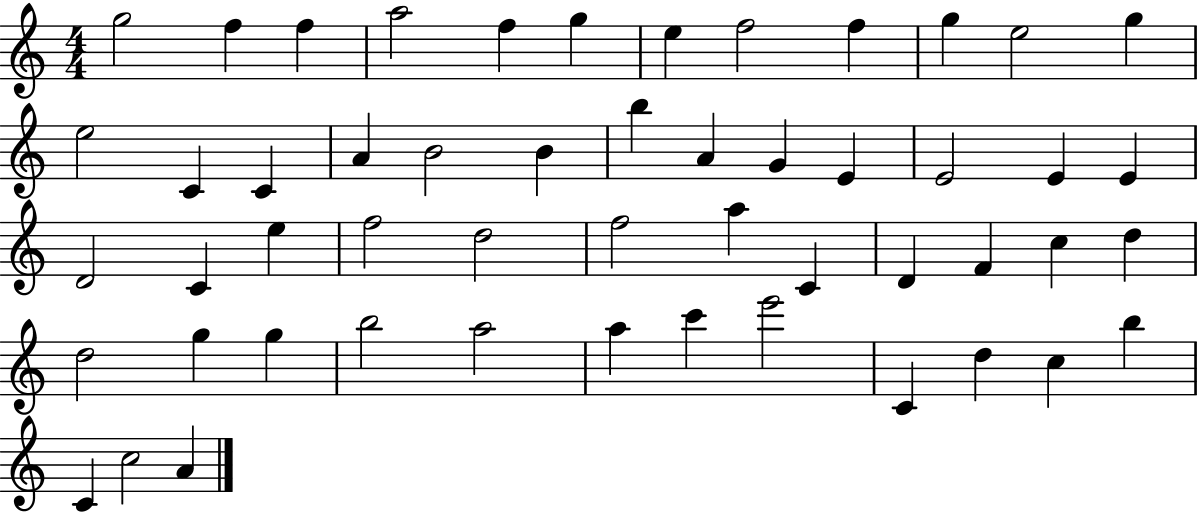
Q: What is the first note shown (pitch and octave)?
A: G5